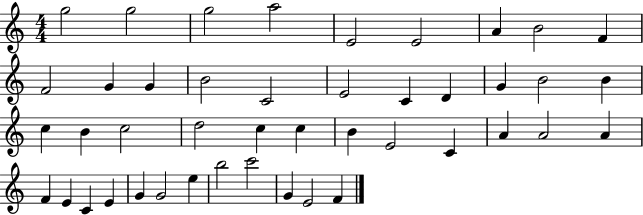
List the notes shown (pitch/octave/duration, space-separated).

G5/h G5/h G5/h A5/h E4/h E4/h A4/q B4/h F4/q F4/h G4/q G4/q B4/h C4/h E4/h C4/q D4/q G4/q B4/h B4/q C5/q B4/q C5/h D5/h C5/q C5/q B4/q E4/h C4/q A4/q A4/h A4/q F4/q E4/q C4/q E4/q G4/q G4/h E5/q B5/h C6/h G4/q E4/h F4/q